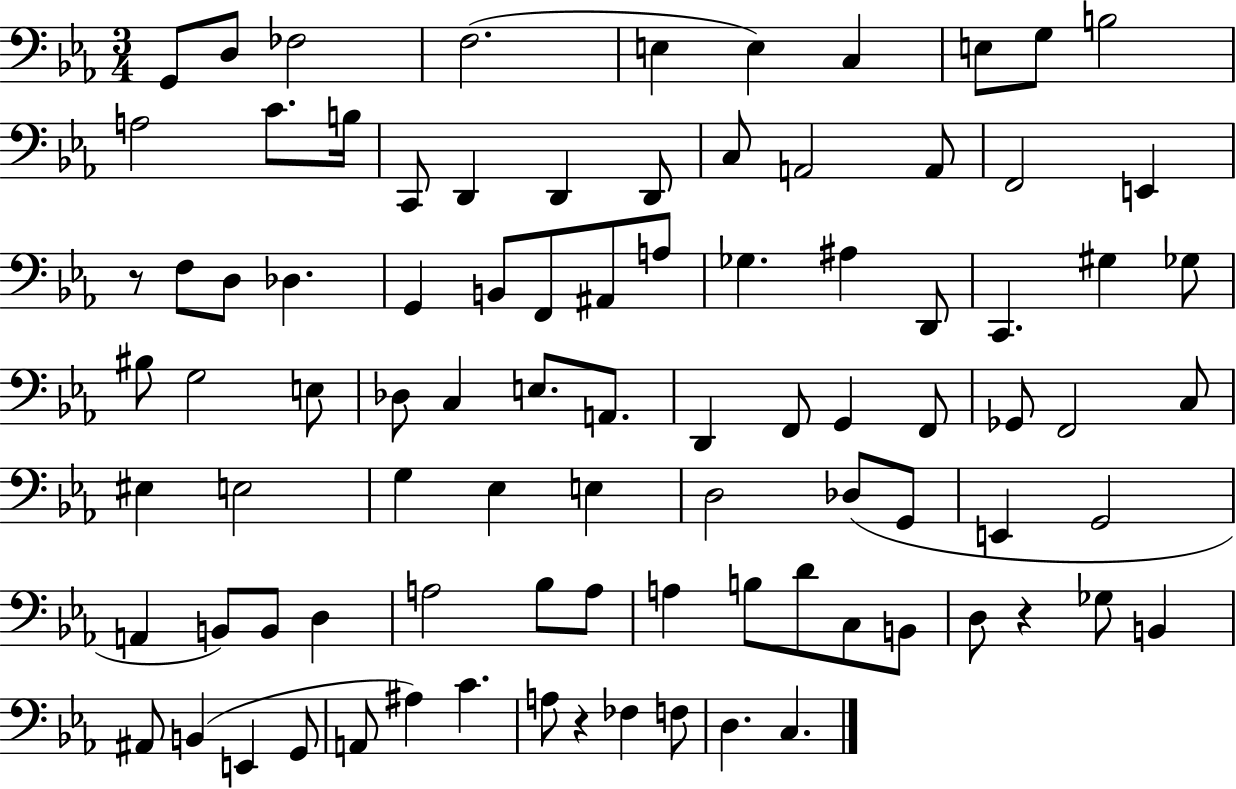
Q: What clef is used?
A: bass